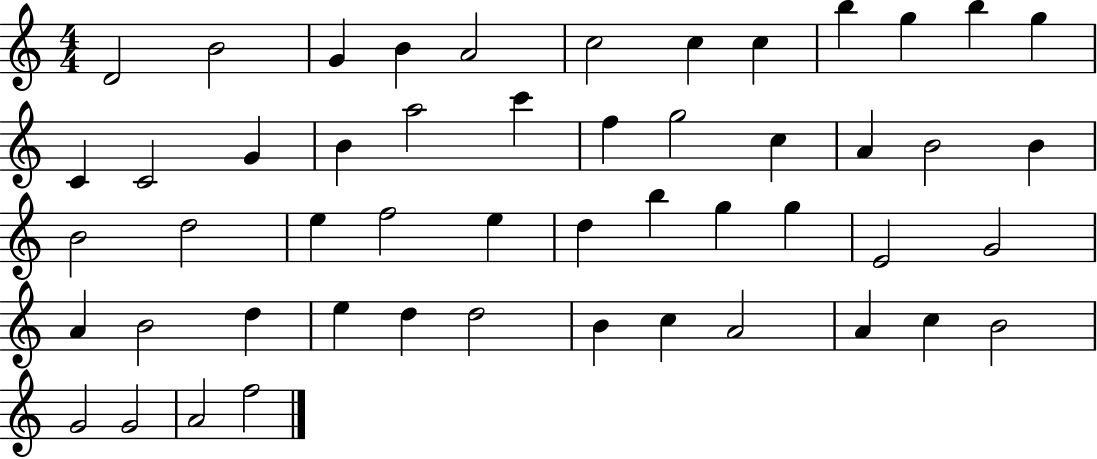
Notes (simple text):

D4/h B4/h G4/q B4/q A4/h C5/h C5/q C5/q B5/q G5/q B5/q G5/q C4/q C4/h G4/q B4/q A5/h C6/q F5/q G5/h C5/q A4/q B4/h B4/q B4/h D5/h E5/q F5/h E5/q D5/q B5/q G5/q G5/q E4/h G4/h A4/q B4/h D5/q E5/q D5/q D5/h B4/q C5/q A4/h A4/q C5/q B4/h G4/h G4/h A4/h F5/h